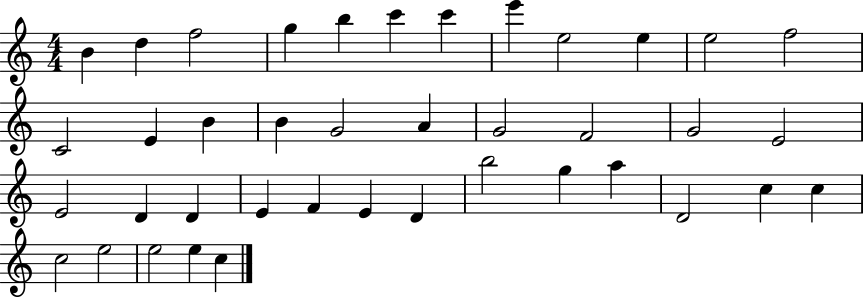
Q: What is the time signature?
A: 4/4